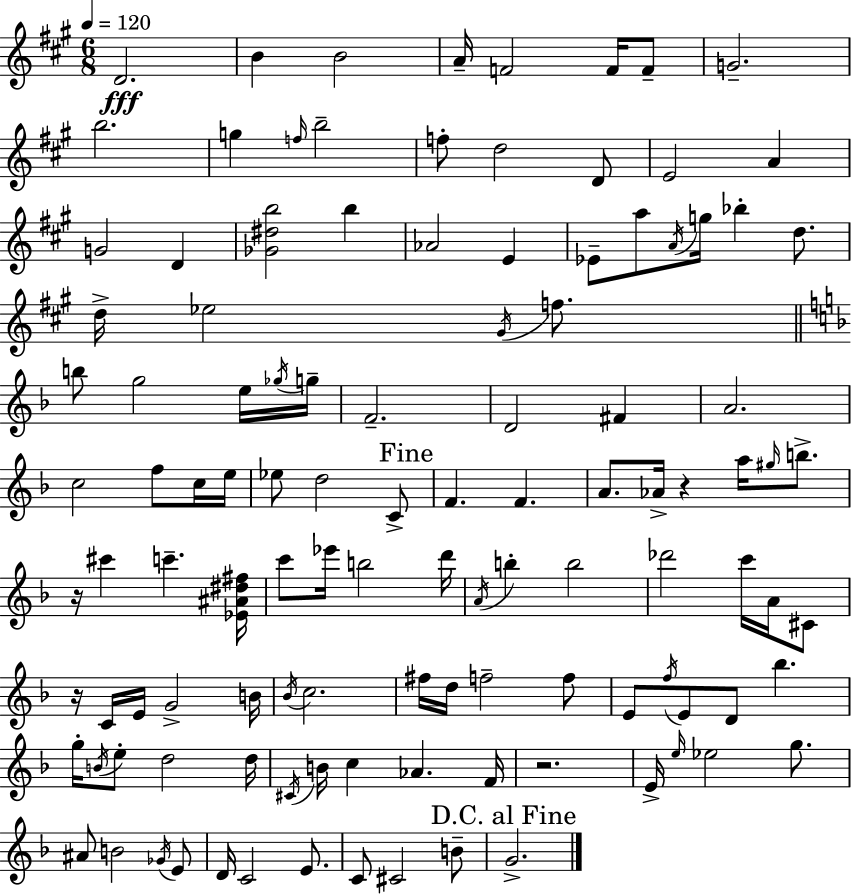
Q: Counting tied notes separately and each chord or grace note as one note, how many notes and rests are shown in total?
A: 114